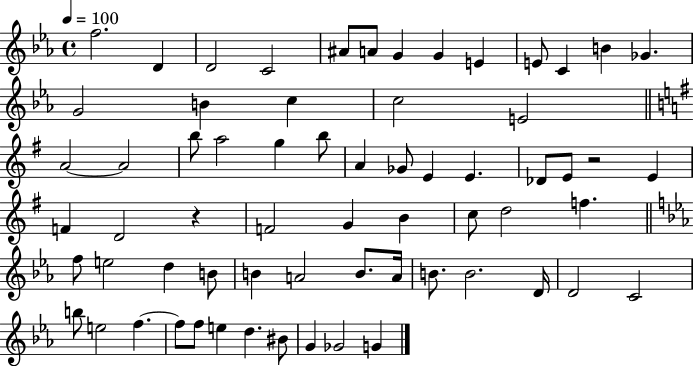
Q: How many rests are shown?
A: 2